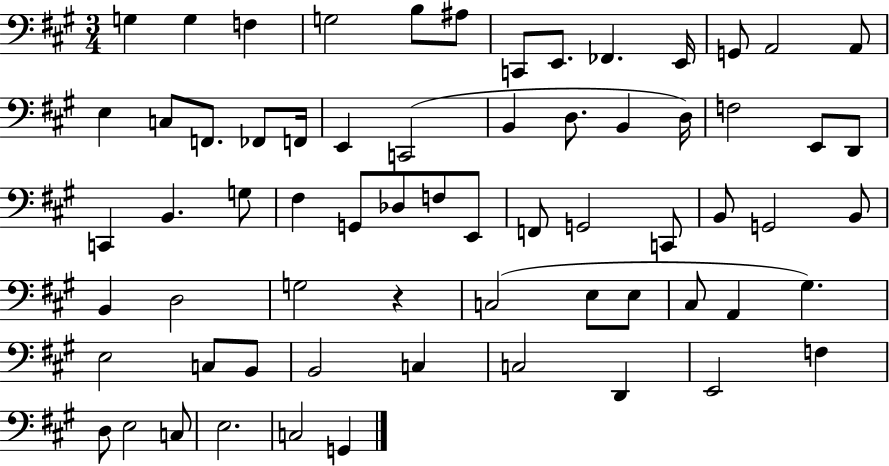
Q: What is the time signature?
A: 3/4